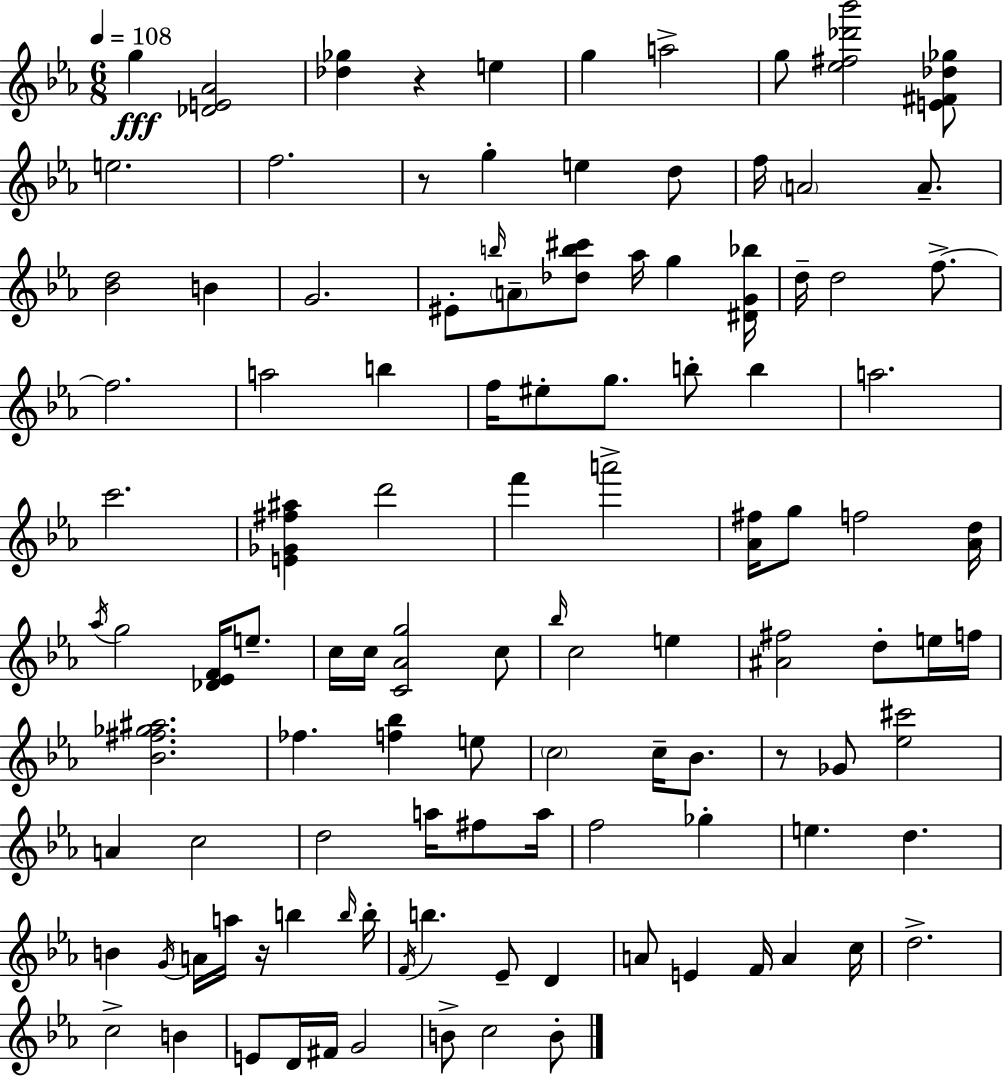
X:1
T:
M:6/8
L:1/8
Q:1/4=108
K:Cm
!fff!g2 [_D=EA]4 | [_d_g]2 z2 =e2 | g2 !accent!=a4 | g [e^f_d'b']4 [=E^F_d_g] |
=e6 | f6 | z .g2 =e2 d | f/2 =A4 !tenuto!=A3/2 |
[Bd]4 =B2 | G6 | .^E {=b/2} !tenuto!=A [_d=b^c'] _a/2 g2 [^DG_b]/2 | !tenuto!d/2 d4 !accent!f3/2- |
f6 | =a4 =b2 | f/2 .^e g3/2 .=b =b2 | =a6 |
c'6 | [=E_G^f^a]2 d'4 | f'2 !accent!=a'4 | [A^f]/2 g =f4 [Ad]/2 |
{/a/2} g4 [_DEF]/2 !tenuto!=e3/2 | c/2 c/2 [CAg]4 c | {b/2} c4 =e2 | [^A^f]4 .d =e/2 =f/2 |
[B^f_g^a]6 | _f3 [=fb]2 =e | c4 !tenuto!c/2 B3/2 | z _G [e^c']4 |
=A2 c4 | d4 =a/2 ^f =a/2 | f4 ._g2 | =e3 d3 |
=B2 {/G/2} =A/2 =a/2 z/2 =b2 {=b/2} .=b/2 | {/F/2} =b3 !tenuto!E D2 | =A =E2 F/2 =A2 c/2 | !accent!d6 |
!accent!c4 =B2 | =E D/2 ^F/2 G4 | !accent!=B c4 .=B |]